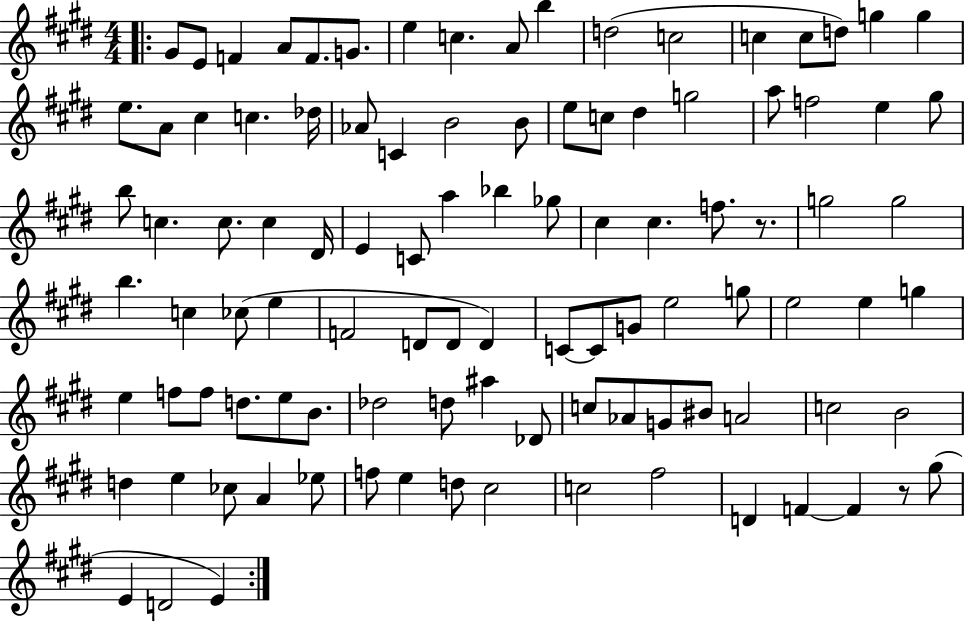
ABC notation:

X:1
T:
M:4/4
L:1/8
K:E
|: G E =F2 A =F3/2 =G3/2 | e2 =c3 A b2 | (=d4 =c4 | =c2 =c =d) =g2 =g2 |
e3/2 A c2 =c3 _d/2 | _A =C2 B4 B | e =c d2 =g4 | a =f4 e2 g |
b =c3 =c3/2 =c2 D/2 | E2 =C a2 _b2 _g | c2 c3 =f3/2 z3/2 | =g4 =g4 |
b3 =c2 (_c e2 | =F4 =D =D =D2) | =C- =C =G e4 =g | e4 e2 =g2 |
e2 =f =f =d3/2 e B3/2 | _d4 =d ^a2 _D | =c _A =G ^B =A4 | =c4 B4 |
=d2 e2 _c A2 _e | =f e2 =d c4 | =c4 f4 | =D2 =F2- =F2 z (g |
E2 =D4 E2) :|